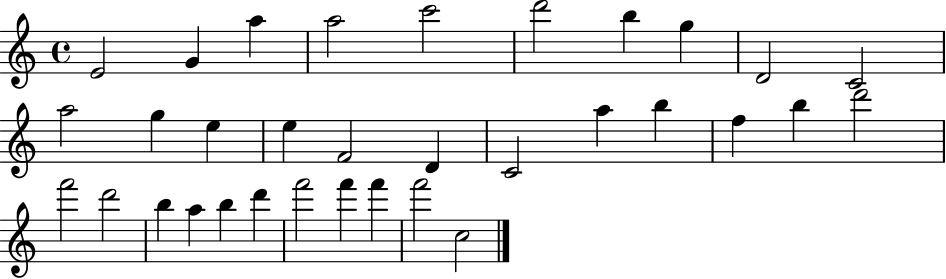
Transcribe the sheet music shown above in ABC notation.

X:1
T:
M:C
L:1/8
K:C
E4 G2 a2 | a4 c'4 | d'4 b2 g2 | D4 C4 |
a4 g2 e2 | e2 F4 D2 | C4 a2 b2 | f2 b2 d'4 |
f'4 d'4 | b2 a2 b2 d'2 | f'4 f'2 f'2 | f'4 c4 |]